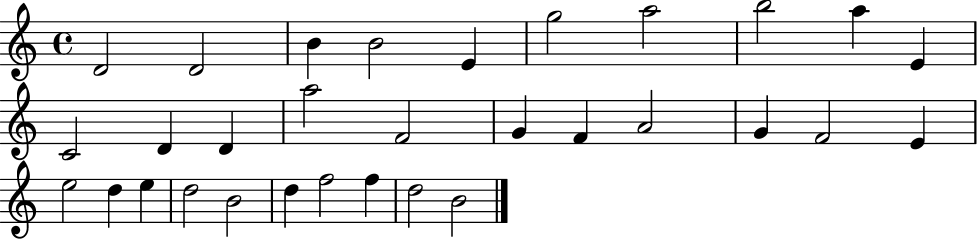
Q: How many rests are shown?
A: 0